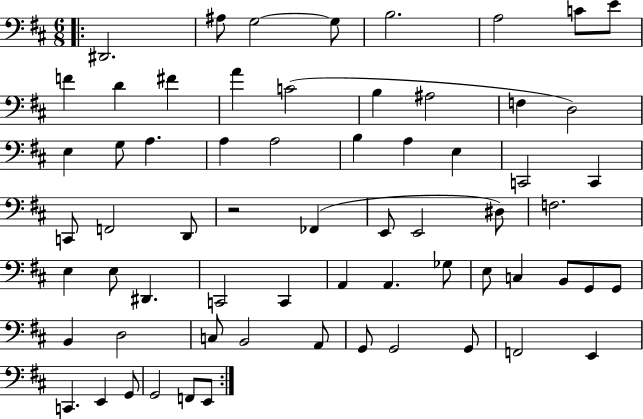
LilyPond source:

{
  \clef bass
  \numericTimeSignature
  \time 6/8
  \key d \major
  \repeat volta 2 { \bar ".|:" dis,2. | ais8 g2~ g8 | b2. | a2 c'8 e'8 | \break f'4 d'4 fis'4 | a'4 c'2( | b4 ais2 | f4 d2) | \break e4 g8 a4. | a4 a2 | b4 a4 e4 | c,2 c,4 | \break c,8 f,2 d,8 | r2 fes,4( | e,8 e,2 dis8) | f2. | \break e4 e8 dis,4. | c,2 c,4 | a,4 a,4. ges8 | e8 c4 b,8 g,8 g,8 | \break b,4 d2 | c8 b,2 a,8 | g,8 g,2 g,8 | f,2 e,4 | \break c,4. e,4 g,8 | g,2 f,8 e,8 | }
}